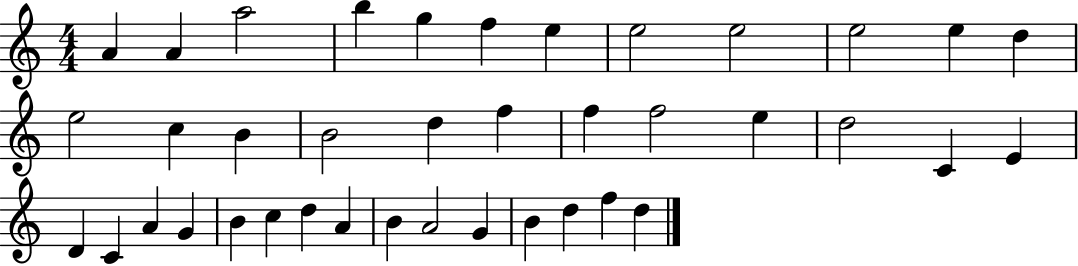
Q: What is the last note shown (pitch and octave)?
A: D5